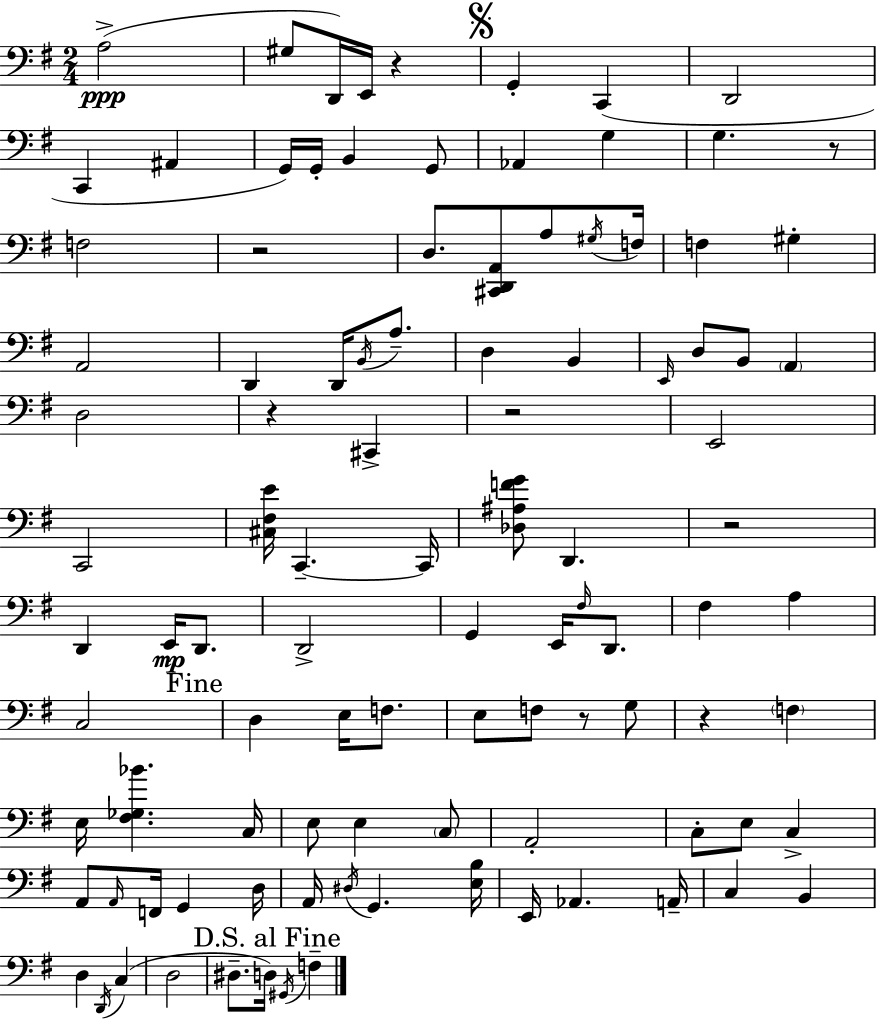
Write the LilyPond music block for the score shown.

{
  \clef bass
  \numericTimeSignature
  \time 2/4
  \key e \minor
  a2->(\ppp | gis8 d,16) e,16 r4 | \mark \markup { \musicglyph "scripts.segno" } g,4-. c,4( | d,2 | \break c,4 ais,4 | g,16) g,16-. b,4 g,8 | aes,4 g4 | g4. r8 | \break f2 | r2 | d8. <cis, d, a,>8 a8 \acciaccatura { gis16 } f16 | f4 gis4-. | \break a,2 | d,4 d,16 \acciaccatura { b,16 } a8.-- | d4 b,4 | \grace { e,16 } d8 b,8 \parenthesize a,4 | \break d2 | r4 cis,4-> | r2 | e,2 | \break c,2 | <cis fis e'>16 c,4.--~ c,16 | <des ais f' g'>8 d,4. | r2 | \break d,4 e,16\mp d,8. | d,2-> | g,4 e,16 \grace { fis16 } d,8. | fis4 a4 | \break c2 | \once \override Score.RehearsalMark.break-visibility = #begin-of-line-invisible \once \override Score.RehearsalMark.self-alignment-X = #RIGHT \mark "Fine" d4 e16 f8. | e8 f8 r8 g8 | r4 \parenthesize f4 | \break e16 <fis ges bes'>4. c16 | e8 e4 \parenthesize c8 | a,2-. | c8-. e8 c4-> | \break a,8 \grace { a,16 } f,16 g,4 d16 | a,16 \acciaccatura { dis16 } g,4. <e b>16 | e,16 aes,4. a,16-- | c4 b,4 | \break d4 \acciaccatura { d,16 } c4( | d2 | dis8.-- d16) \acciaccatura { gis,16 } f4-- | \once \override Score.RehearsalMark.break-visibility = #begin-of-line-invisible \once \override Score.RehearsalMark.self-alignment-X = #RIGHT \mark "D.S. al Fine" \bar "|."
}